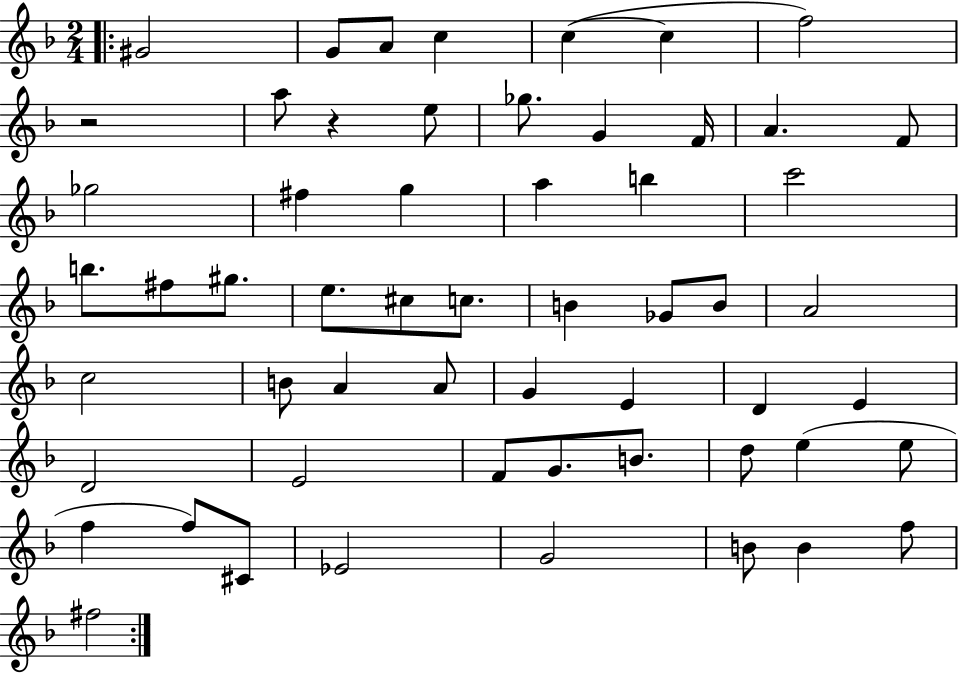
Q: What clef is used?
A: treble